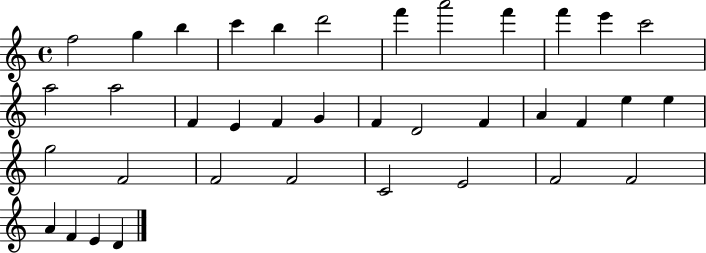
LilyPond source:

{
  \clef treble
  \time 4/4
  \defaultTimeSignature
  \key c \major
  f''2 g''4 b''4 | c'''4 b''4 d'''2 | f'''4 a'''2 f'''4 | f'''4 e'''4 c'''2 | \break a''2 a''2 | f'4 e'4 f'4 g'4 | f'4 d'2 f'4 | a'4 f'4 e''4 e''4 | \break g''2 f'2 | f'2 f'2 | c'2 e'2 | f'2 f'2 | \break a'4 f'4 e'4 d'4 | \bar "|."
}